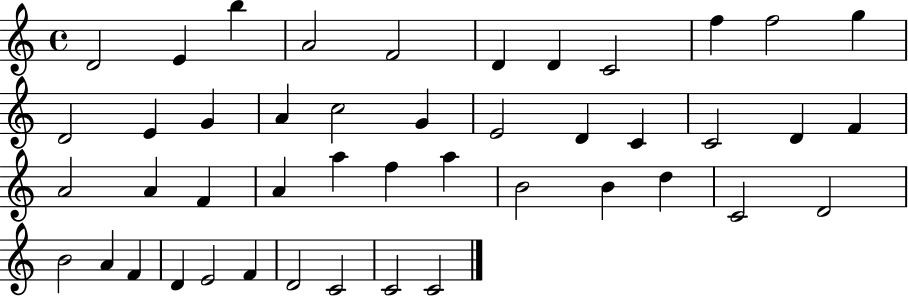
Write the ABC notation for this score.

X:1
T:
M:C
L:1/8
K:C
D4 E2 b2 | A4 F4 | D2 D2 C4 | f2 f4 g2 |
D4 E2 G2 | A2 c4 G2 | E4 D2 C2 | C4 D2 F2 |
A4 A2 F2 | A2 a2 f2 a2 | B4 B2 d2 | C4 D4 |
B4 A2 F2 | D2 E4 F2 | D4 C4 | C4 C4 |]